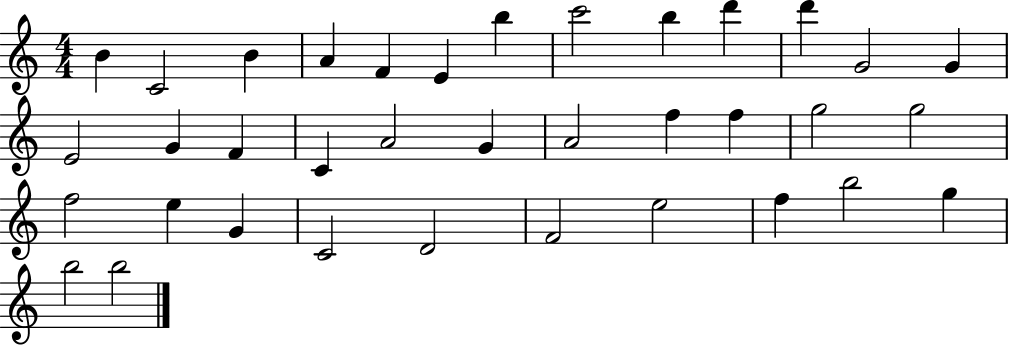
X:1
T:
M:4/4
L:1/8
K:C
B2 C4 B2 | A2 F2 E2 b2 | c'4 b2 d'2 | d'2 G4 G2 |
E4 G2 F2 | C2 A4 G2 | A4 f2 f2 | g4 g4 |
f4 e2 G2 | C4 D4 | F4 e4 | f2 b4 g2 |
b4 b4 |]